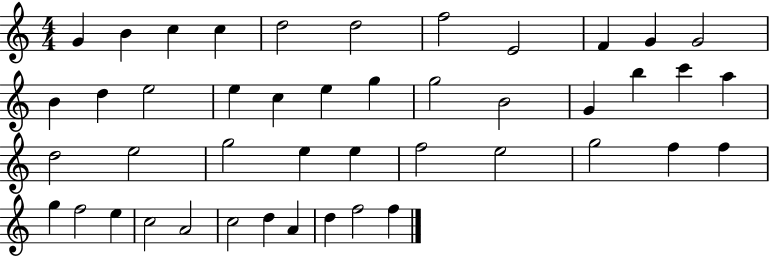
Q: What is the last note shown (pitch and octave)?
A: F5